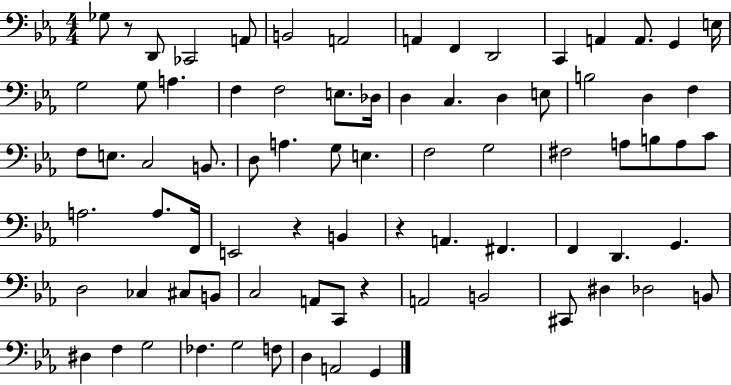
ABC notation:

X:1
T:
M:4/4
L:1/8
K:Eb clef=bass
_G, z D,, _C,,4 =A,, | =B,,4 =A,,4 | =A,,2 F,,2 D,,4 | C,,2 =A,,2 =A,,3/2 G,,2 =E,/2 |
G,4 G, =A,3 | F,2 F,4 =E,3/2 _D,/2 | D,2 C,3 D,2 =E, | =B,4 D,2 F,2 |
F, =E,3/2 C,4 =B,,3/2 | D, =A,3 G, =E,3 | F,4 G,4 | ^F,4 =A, =B, =A, C |
=A,6 =A,3/2 F,,/2 | =E,,4 z2 =B,,2 | z2 =A,,3 ^F,,3 | F,,2 D,,3 G,,3 |
D,4 _C,2 ^C, =B,, | C,4 =A,, C,, z2 | =A,,4 =B,,4 | ^C,, ^D,2 _D,4 =B,, |
^D,2 F,2 G,4 | _F,3 G,4 =F, | D,2 =A,,4 G,,2 |]